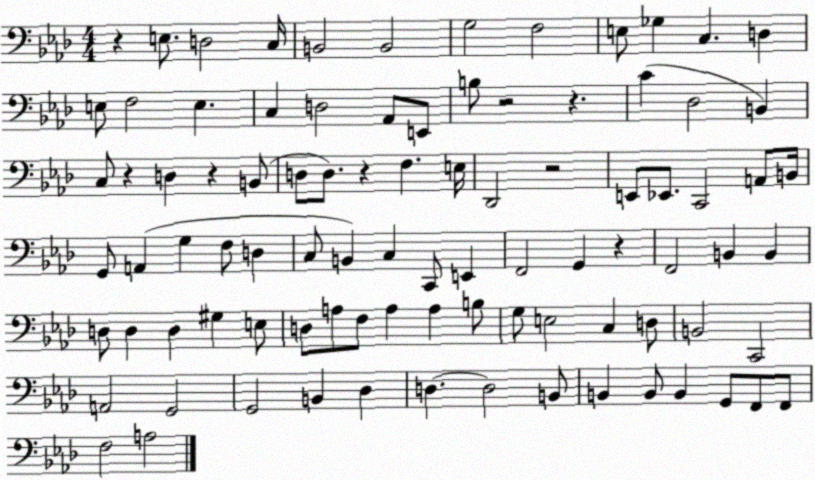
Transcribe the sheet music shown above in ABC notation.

X:1
T:
M:4/4
L:1/8
K:Ab clef=bass
z2 =E,3/2 =D,4 C,/2 | =B,,4 =B,,4 | G,4 F,4 | =E, _G,2 C,3 =D,2 |
=E, F,4 =E,3 | C,2 =D,4 A,, =E,, | =B, z4 z3 | (C2 D,4 =B,,2) |
C, z2 =D,2 z2 (=B,, | =D, =D,3/2) z2 F,3 =E,/2 | D,,4 z4 | =E,, _E,,3/2 C,,4 =A,, =B,,/2 |
G,, (=A,,2 G,2 F, =D,2 | C, =B,,2) C,2 C,, =E,,2 | F,,4 G,,2 z2 | F,,4 =B,,2 =B,,2 |
=D, =D,2 =D,2 ^G,2 =E, | =D, =A, F, =A,2 =A,2 =B, | G, =E,4 C,2 =D, | =B,,4 C,,4 |
=A,,4 G,,4 | G,,4 =B,,2 D,2 | =D,3- =D,4 =B,, | =B,,2 =B,, =B,,2 G,, F,, F,, |
F,4 =A,4 |]